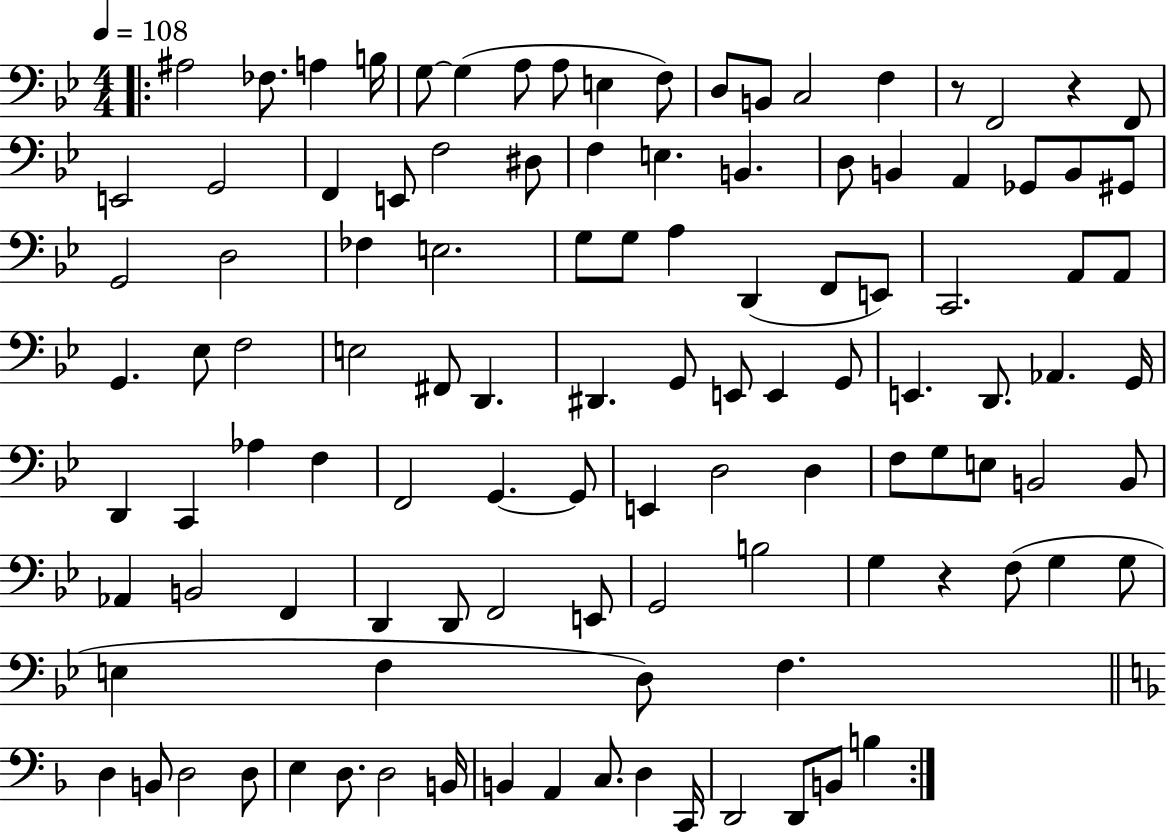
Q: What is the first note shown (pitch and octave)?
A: A#3